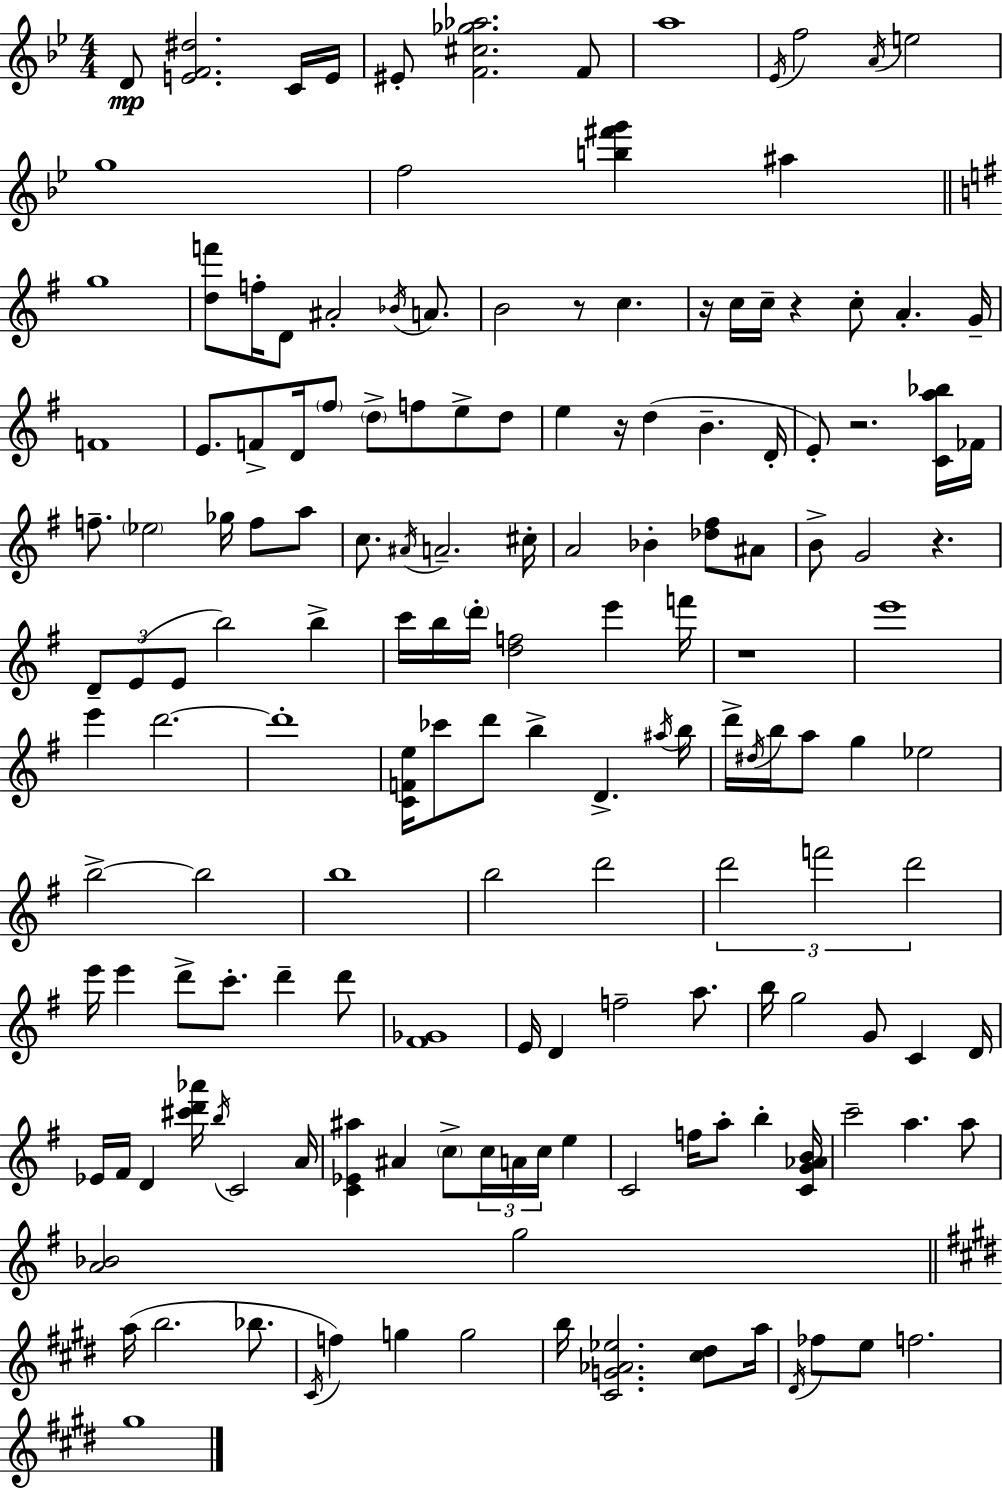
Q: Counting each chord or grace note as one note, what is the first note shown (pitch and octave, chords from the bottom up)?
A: D4